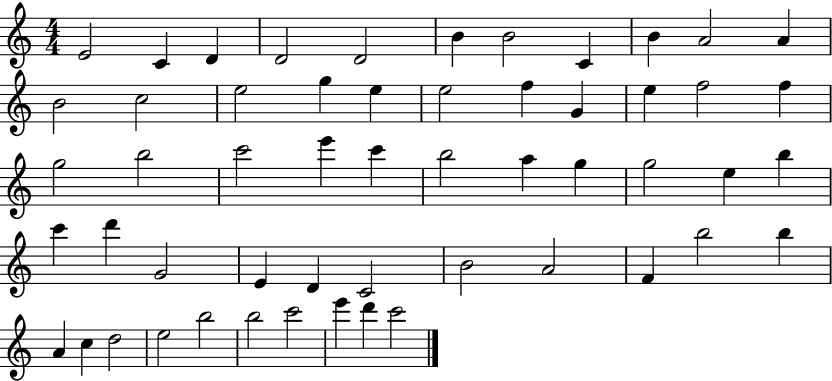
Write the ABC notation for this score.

X:1
T:
M:4/4
L:1/8
K:C
E4 C2 D2 | D4 D4 | B2 B4 C2 | B2 A4 A2 |
B4 c4 | e4 g2 e2 | e4 f2 G2 | e2 f4 f2 |
g4 b4 | c'4 e'2 c'2 | b4 a2 g2 | g4 e2 b2 |
c'2 d'2 G4 | E2 D2 C4 | B4 A4 | F2 b4 b2 |
A2 c2 d4 | e4 b4 | b4 c'4 | e'2 d'2 c'4 |]